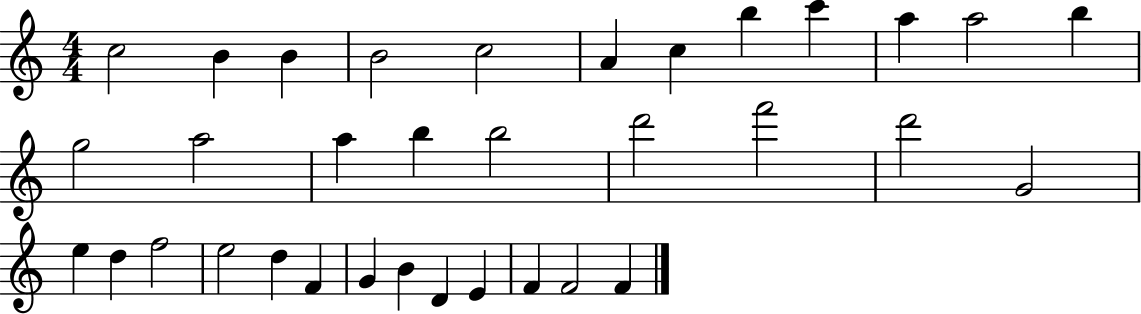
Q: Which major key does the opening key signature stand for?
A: C major